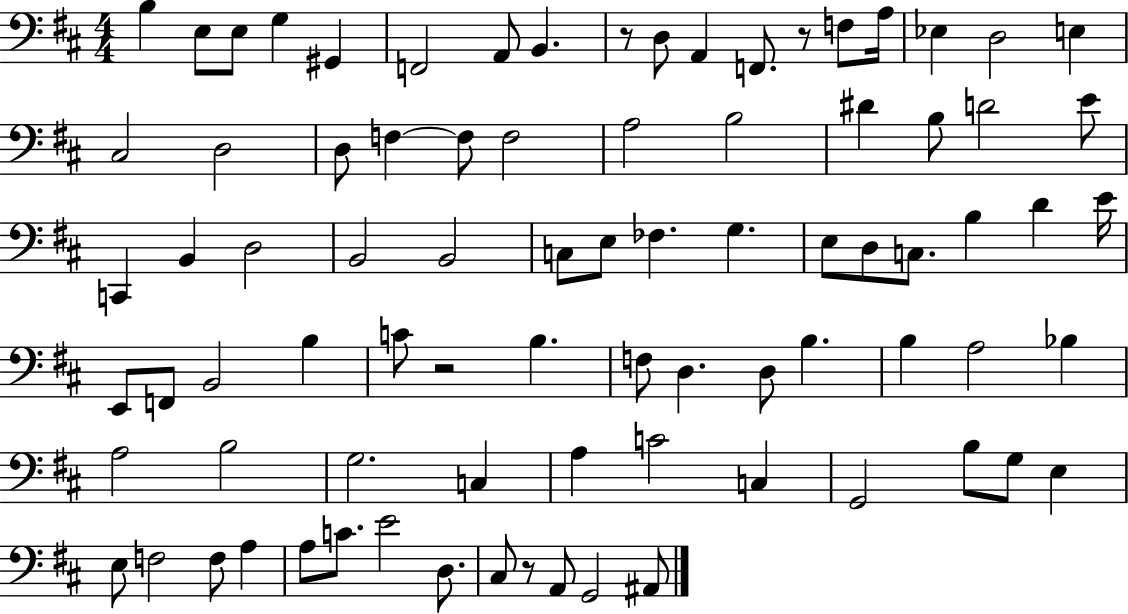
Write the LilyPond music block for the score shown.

{
  \clef bass
  \numericTimeSignature
  \time 4/4
  \key d \major
  b4 e8 e8 g4 gis,4 | f,2 a,8 b,4. | r8 d8 a,4 f,8. r8 f8 a16 | ees4 d2 e4 | \break cis2 d2 | d8 f4~ f8 f2 | a2 b2 | dis'4 b8 d'2 e'8 | \break c,4 b,4 d2 | b,2 b,2 | c8 e8 fes4. g4. | e8 d8 c8. b4 d'4 e'16 | \break e,8 f,8 b,2 b4 | c'8 r2 b4. | f8 d4. d8 b4. | b4 a2 bes4 | \break a2 b2 | g2. c4 | a4 c'2 c4 | g,2 b8 g8 e4 | \break e8 f2 f8 a4 | a8 c'8. e'2 d8. | cis8 r8 a,8 g,2 ais,8 | \bar "|."
}